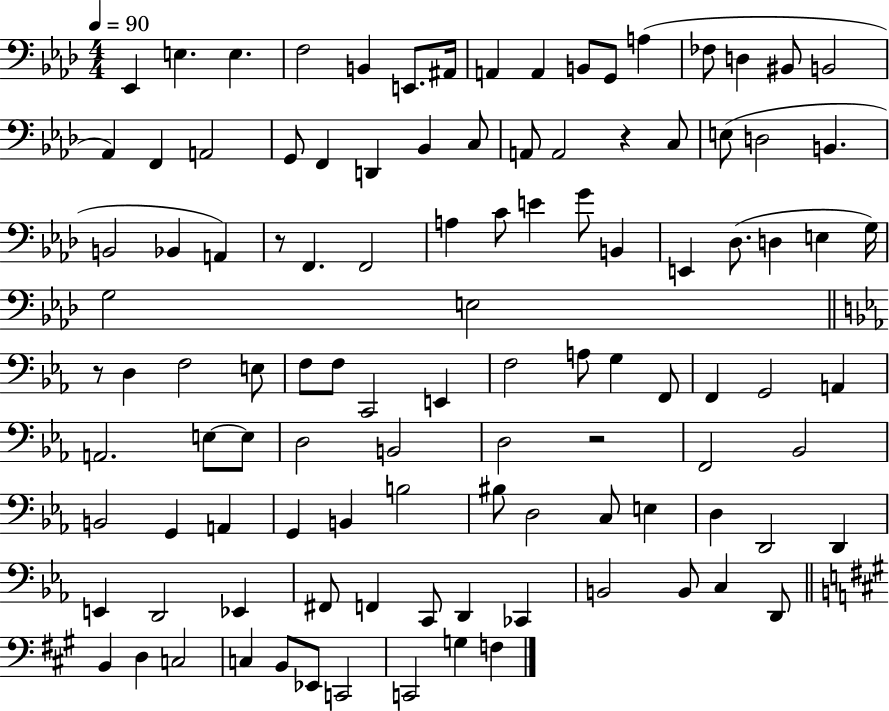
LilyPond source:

{
  \clef bass
  \numericTimeSignature
  \time 4/4
  \key aes \major
  \tempo 4 = 90
  ees,4 e4. e4. | f2 b,4 e,8. ais,16 | a,4 a,4 b,8 g,8 a4( | fes8 d4 bis,8 b,2 | \break aes,4) f,4 a,2 | g,8 f,4 d,4 bes,4 c8 | a,8 a,2 r4 c8 | e8( d2 b,4. | \break b,2 bes,4 a,4) | r8 f,4. f,2 | a4 c'8 e'4 g'8 b,4 | e,4 des8.( d4 e4 g16) | \break g2 e2 | \bar "||" \break \key c \minor r8 d4 f2 e8 | f8 f8 c,2 e,4 | f2 a8 g4 f,8 | f,4 g,2 a,4 | \break a,2. e8~ e8 | d2 b,2 | d2 r2 | f,2 bes,2 | \break b,2 g,4 a,4 | g,4 b,4 b2 | bis8 d2 c8 e4 | d4 d,2 d,4 | \break e,4 d,2 ees,4 | fis,8 f,4 c,8 d,4 ces,4 | b,2 b,8 c4 d,8 | \bar "||" \break \key a \major b,4 d4 c2 | c4 b,8 ees,8 c,2 | c,2 g4 f4 | \bar "|."
}